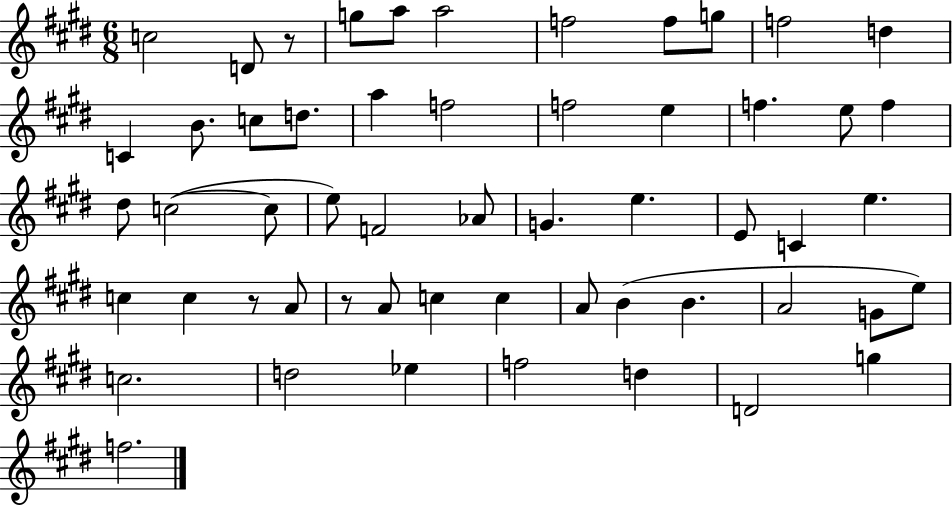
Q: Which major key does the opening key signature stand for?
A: E major